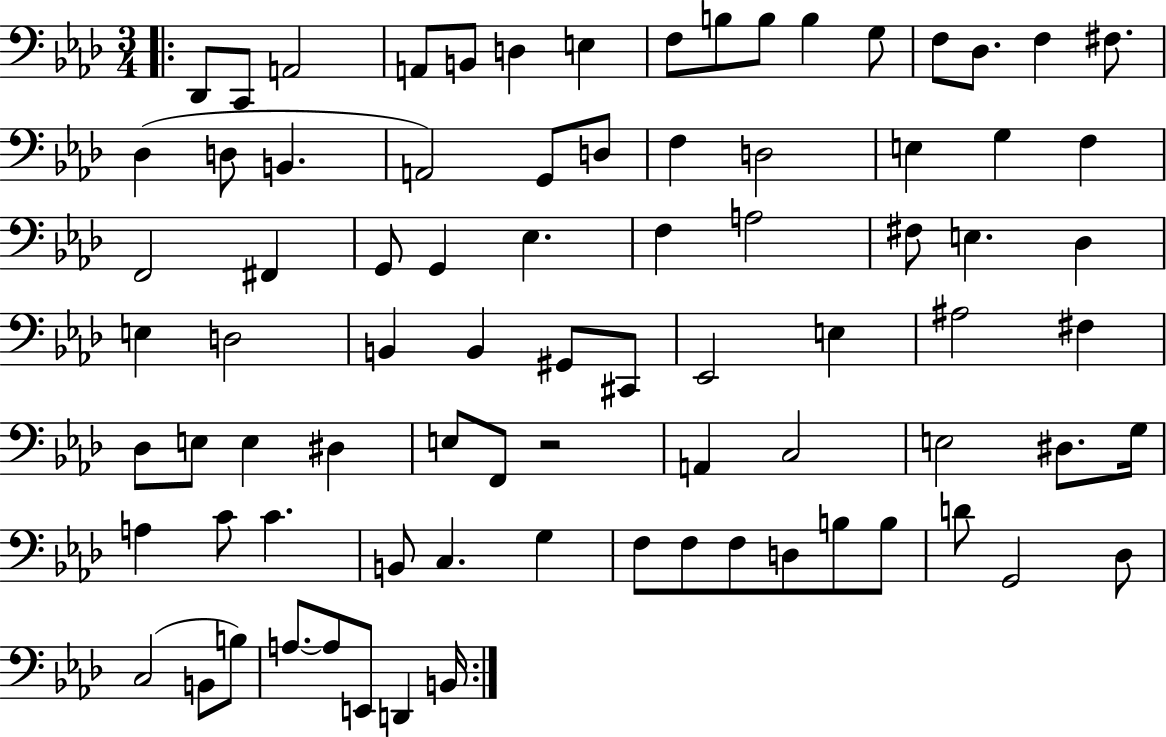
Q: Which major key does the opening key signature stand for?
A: Ab major